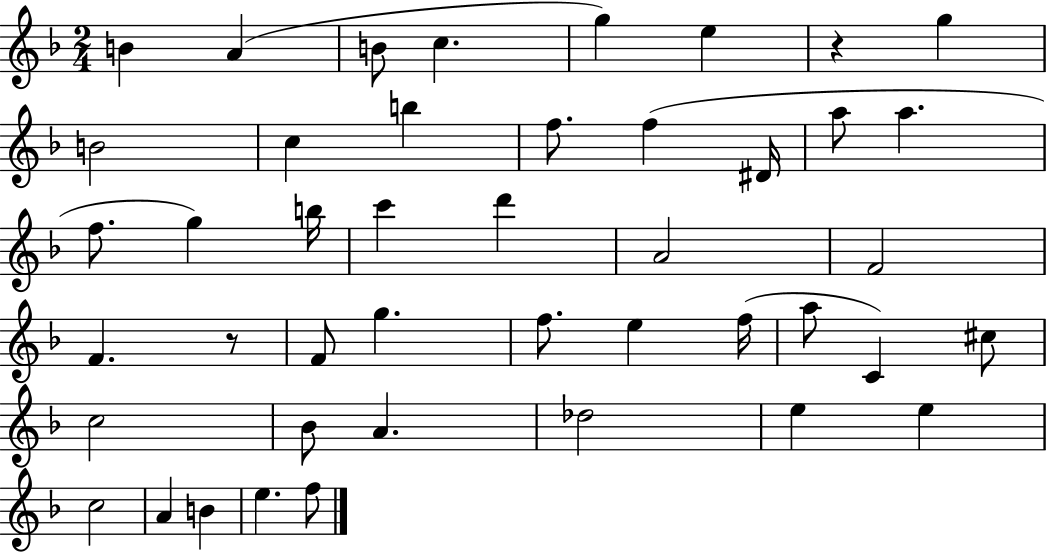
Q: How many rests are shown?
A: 2